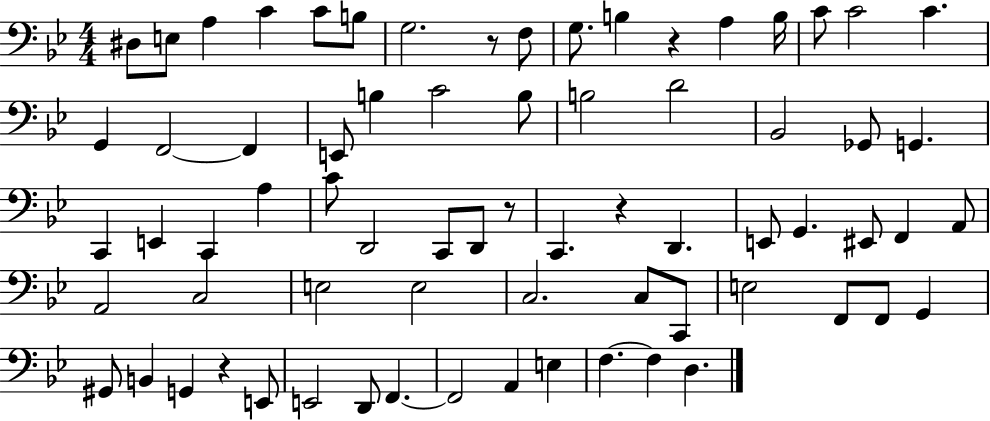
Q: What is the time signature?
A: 4/4